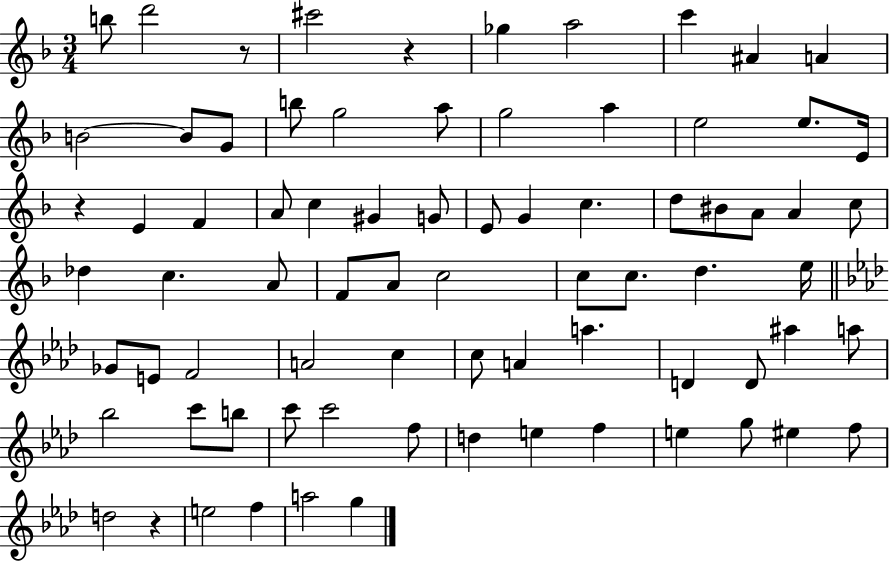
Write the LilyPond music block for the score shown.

{
  \clef treble
  \numericTimeSignature
  \time 3/4
  \key f \major
  b''8 d'''2 r8 | cis'''2 r4 | ges''4 a''2 | c'''4 ais'4 a'4 | \break b'2~ b'8 g'8 | b''8 g''2 a''8 | g''2 a''4 | e''2 e''8. e'16 | \break r4 e'4 f'4 | a'8 c''4 gis'4 g'8 | e'8 g'4 c''4. | d''8 bis'8 a'8 a'4 c''8 | \break des''4 c''4. a'8 | f'8 a'8 c''2 | c''8 c''8. d''4. e''16 | \bar "||" \break \key aes \major ges'8 e'8 f'2 | a'2 c''4 | c''8 a'4 a''4. | d'4 d'8 ais''4 a''8 | \break bes''2 c'''8 b''8 | c'''8 c'''2 f''8 | d''4 e''4 f''4 | e''4 g''8 eis''4 f''8 | \break d''2 r4 | e''2 f''4 | a''2 g''4 | \bar "|."
}